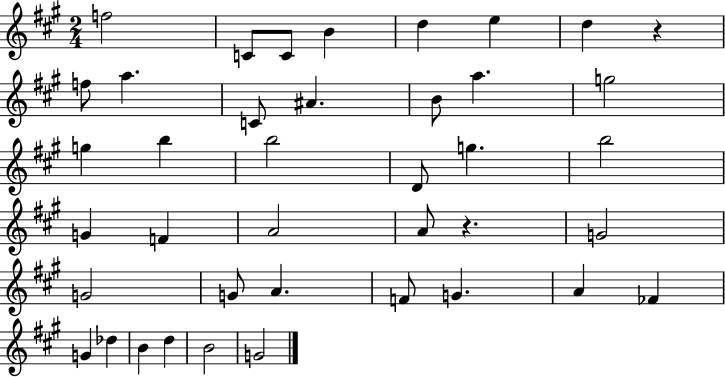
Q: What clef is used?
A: treble